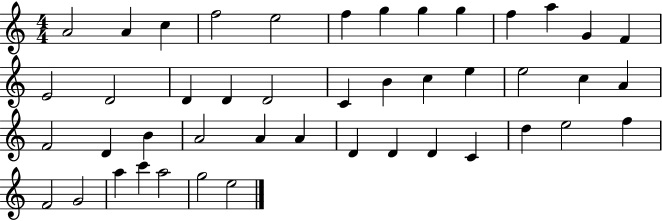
{
  \clef treble
  \numericTimeSignature
  \time 4/4
  \key c \major
  a'2 a'4 c''4 | f''2 e''2 | f''4 g''4 g''4 g''4 | f''4 a''4 g'4 f'4 | \break e'2 d'2 | d'4 d'4 d'2 | c'4 b'4 c''4 e''4 | e''2 c''4 a'4 | \break f'2 d'4 b'4 | a'2 a'4 a'4 | d'4 d'4 d'4 c'4 | d''4 e''2 f''4 | \break f'2 g'2 | a''4 c'''4 a''2 | g''2 e''2 | \bar "|."
}